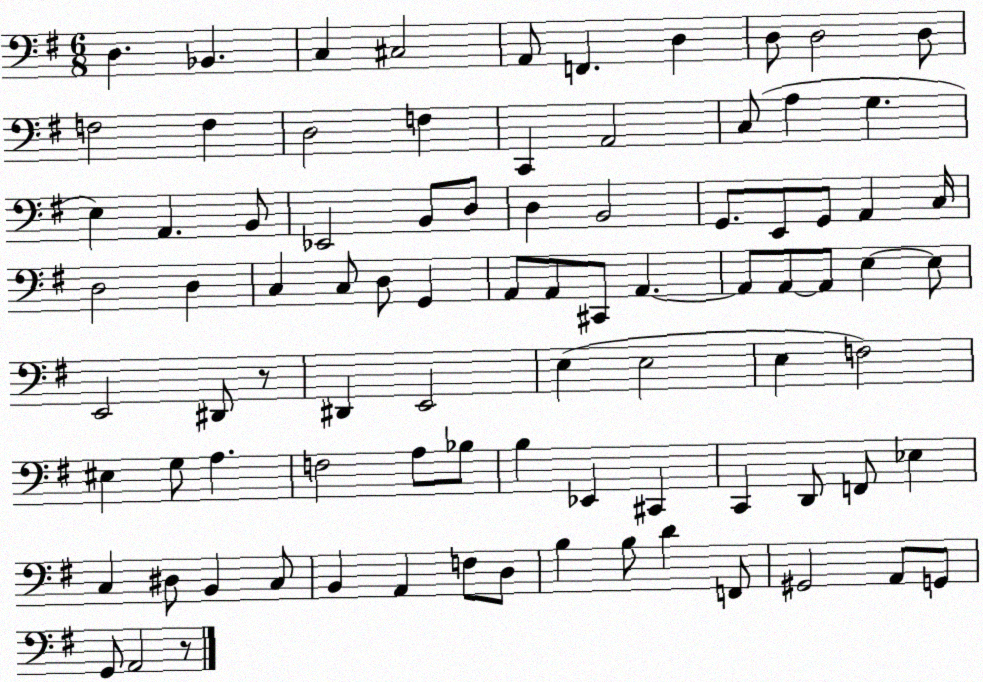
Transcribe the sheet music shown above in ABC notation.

X:1
T:
M:6/8
L:1/8
K:G clef=bass
D,3 _B,,3 | C,2 ^C,4 | A,, =F,,3 D,2 | D, D,4 D, |
=F,4 =F,2 | D,4 =F,2 | C,,2 A,,4 | (C, A,2 G,3 |
E,2) A,,3 B,, | _E,,4 B,, D, | D,2 B,,4 | G,,3/2 E,, G,, A,,2 C,/2 |
D,4 D,2 | C,2 C, D, G,,2 | A,, A,, ^C,, A,,3- | A,, A,,- A,, E,2- E, |
E,,4 ^D,, z | ^D,,2 E,,4 | (E,2 E,4 | E,2 =F,4) |
^E,2 G, A,3 | =F,4 A, _B, | B,2 _E,,2 ^C,,2 | C,,2 D,, =F,, _E,2 |
C,2 ^D, B,,2 C, | B,,2 A,,2 =F, D, | B,2 B, D2 =F,, | ^G,,4 A,, =G,, |
G,, A,,4 z |]